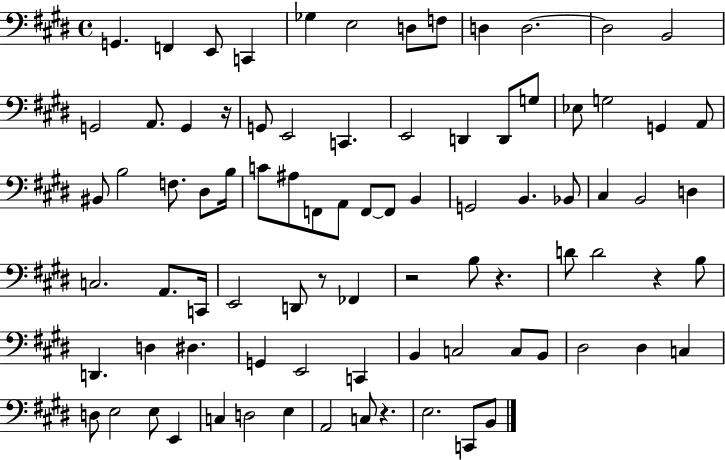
G2/q. F2/q E2/e C2/q Gb3/q E3/h D3/e F3/e D3/q D3/h. D3/h B2/h G2/h A2/e. G2/q R/s G2/e E2/h C2/q. E2/h D2/q D2/e G3/e Eb3/e G3/h G2/q A2/e B#2/e B3/h F3/e. D#3/e B3/s C4/e A#3/e F2/e A2/e F2/e F2/e B2/q G2/h B2/q. Bb2/e C#3/q B2/h D3/q C3/h. A2/e. C2/s E2/h D2/e R/e Fb2/q R/h B3/e R/q. D4/e D4/h R/q B3/e D2/q. D3/q D#3/q. G2/q E2/h C2/q B2/q C3/h C3/e B2/e D#3/h D#3/q C3/q D3/e E3/h E3/e E2/q C3/q D3/h E3/q A2/h C3/e R/q. E3/h. C2/e B2/e